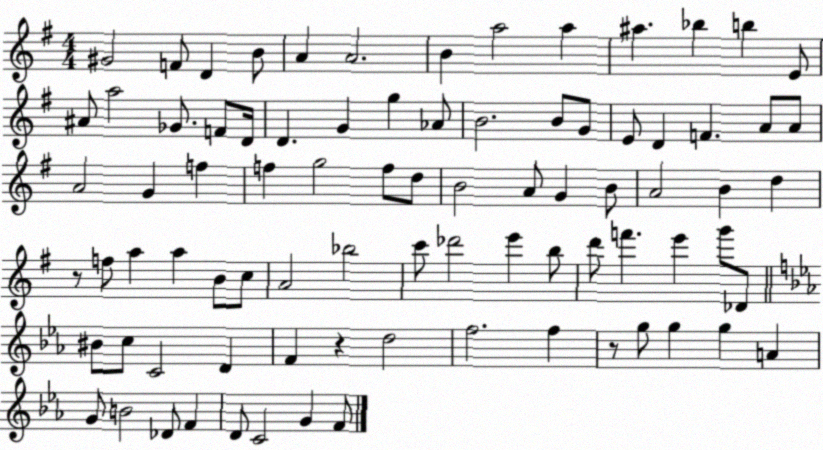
X:1
T:
M:4/4
L:1/8
K:G
^G4 =F D2 B | A2 A6 | B2 a4 a2 | ^a3 _b2 =b2 E |
^A =a4 _G3/2 =F D/2 | D3 G2 g2 _A | B6 B G | E D2 =F3 A A |
A4 G2 =f2 | =f2 g4 =f d | B4 A G2 B | A4 B2 d2 |
z =f a2 a2 B c | A4 _b4 | c' _d'4 e'2 b | d' =f'3 e'2 g' _D ||
K:Eb
^B c C4 D2 | F2 z2 d4 | f6 f2 | z g g2 g2 =A2 |
G =B4 _D F2 | D C4 G2 F |]